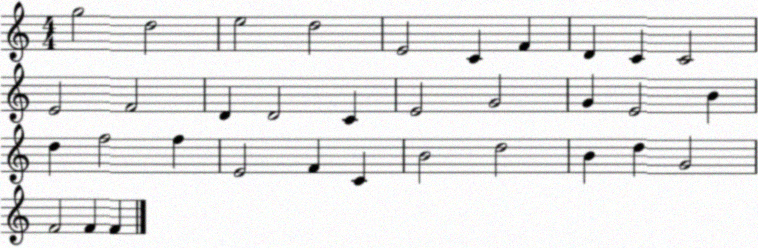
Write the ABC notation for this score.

X:1
T:
M:4/4
L:1/8
K:C
g4 d4 | e4 d4 | E4 C2 F2 | D2 C2 C4 |
E4 F4 | D2 D4 C2 | E4 G4 | G2 E4 B2 |
d2 f4 f2 | E4 F2 C2 | B4 d4 | B2 d2 G4 |
F4 F2 F2 |]